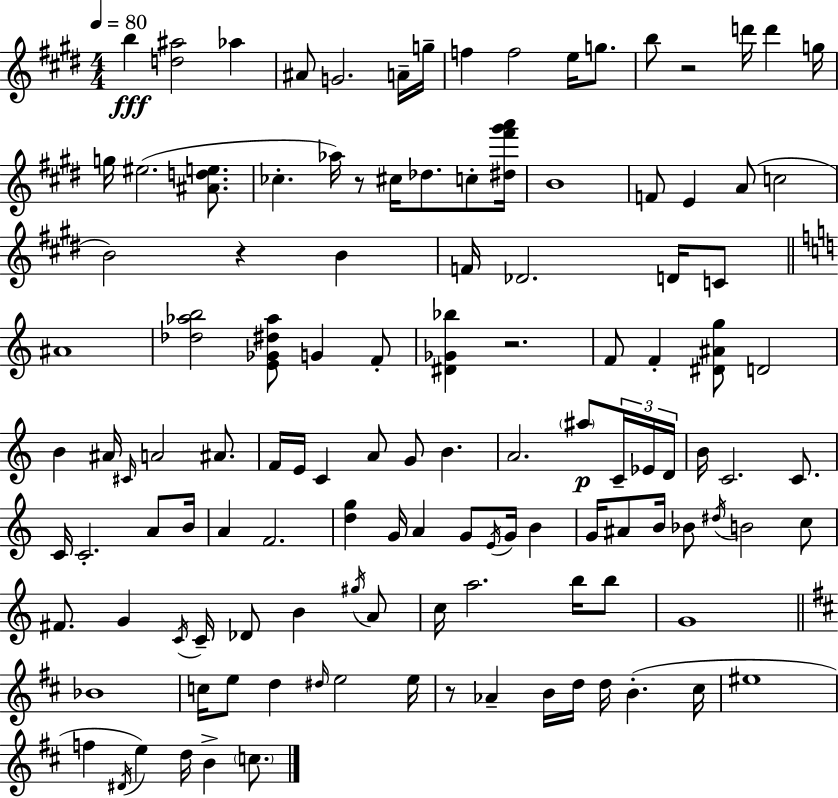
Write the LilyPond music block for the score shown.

{
  \clef treble
  \numericTimeSignature
  \time 4/4
  \key e \major
  \tempo 4 = 80
  b''4\fff <d'' ais''>2 aes''4 | ais'8 g'2. a'16-- g''16-- | f''4 f''2 e''16 g''8. | b''8 r2 d'''16 d'''4 g''16 | \break g''16 eis''2.( <ais' d'' e''>8. | ces''4.-. aes''16) r8 cis''16 des''8. c''8-. <dis'' fis''' gis''' a'''>16 | b'1 | f'8 e'4 a'8( c''2 | \break b'2) r4 b'4 | f'16 des'2. d'16 c'8 | \bar "||" \break \key a \minor ais'1 | <des'' aes'' b''>2 <e' ges' dis'' aes''>8 g'4 f'8-. | <dis' ges' bes''>4 r2. | f'8 f'4-. <dis' ais' g''>8 d'2 | \break b'4 ais'16 \grace { cis'16 } a'2 ais'8. | f'16 e'16 c'4 a'8 g'8 b'4. | a'2. \parenthesize ais''8\p \tuplet 3/2 { c'16-- ees'16 d'16 } | b'16 c'2. c'8. | \break c'16 c'2.-. a'8 b'16 | a'4 f'2. | <d'' g''>4 g'16 a'4 g'8 \acciaccatura { e'16 } g'16 b'4 | g'16 ais'8 b'16 bes'8 \acciaccatura { dis''16 } b'2 c''8 | \break fis'8. g'4 \acciaccatura { c'16 } c'16-- des'8 b'4 \acciaccatura { gis''16 } a'8 | c''16 a''2. b''16 b''8 | g'1 | \bar "||" \break \key b \minor bes'1 | c''16 e''8 d''4 \grace { dis''16 } e''2 e''16 | r8 aes'4-- b'16 d''16 d''16 b'4.-.( cis''16 | eis''1 | \break f''4 \acciaccatura { dis'16 } e''4) d''16 b'4-> \parenthesize c''8. | \bar "|."
}